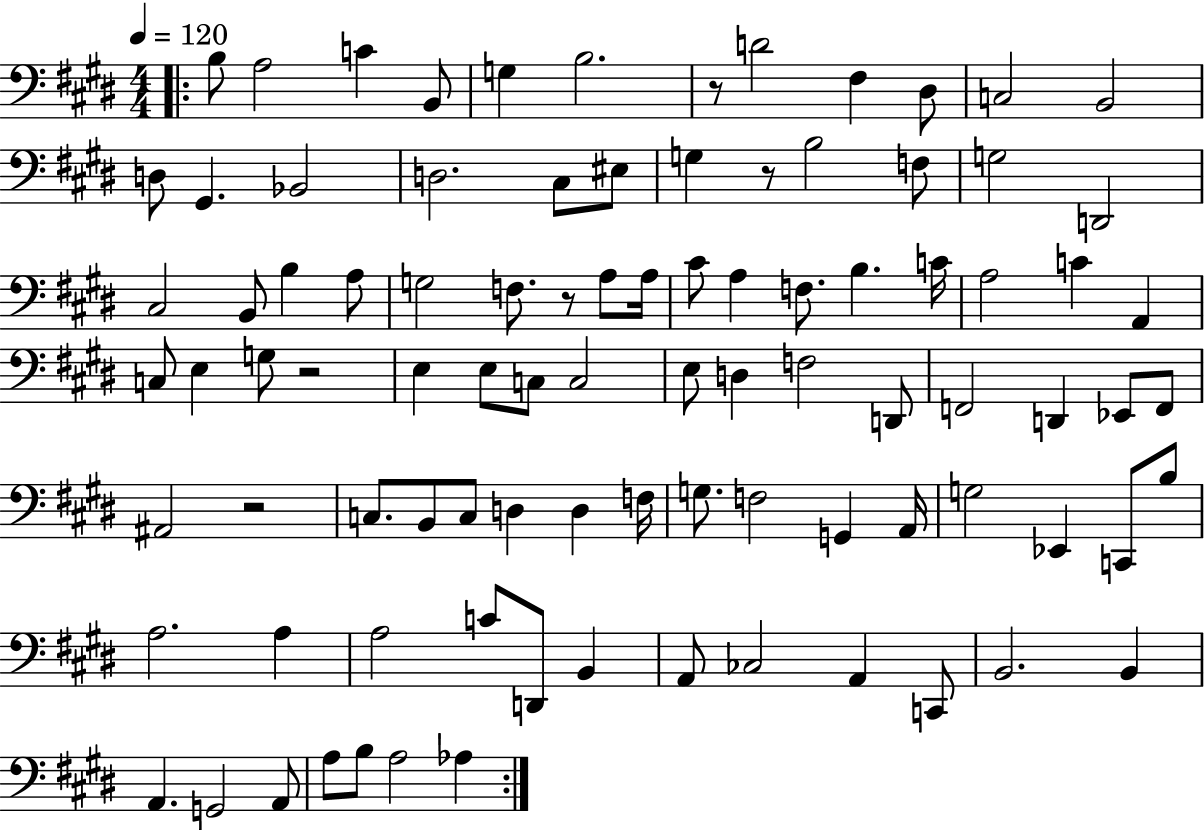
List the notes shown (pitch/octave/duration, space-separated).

B3/e A3/h C4/q B2/e G3/q B3/h. R/e D4/h F#3/q D#3/e C3/h B2/h D3/e G#2/q. Bb2/h D3/h. C#3/e E#3/e G3/q R/e B3/h F3/e G3/h D2/h C#3/h B2/e B3/q A3/e G3/h F3/e. R/e A3/e A3/s C#4/e A3/q F3/e. B3/q. C4/s A3/h C4/q A2/q C3/e E3/q G3/e R/h E3/q E3/e C3/e C3/h E3/e D3/q F3/h D2/e F2/h D2/q Eb2/e F2/e A#2/h R/h C3/e. B2/e C3/e D3/q D3/q F3/s G3/e. F3/h G2/q A2/s G3/h Eb2/q C2/e B3/e A3/h. A3/q A3/h C4/e D2/e B2/q A2/e Cb3/h A2/q C2/e B2/h. B2/q A2/q. G2/h A2/e A3/e B3/e A3/h Ab3/q